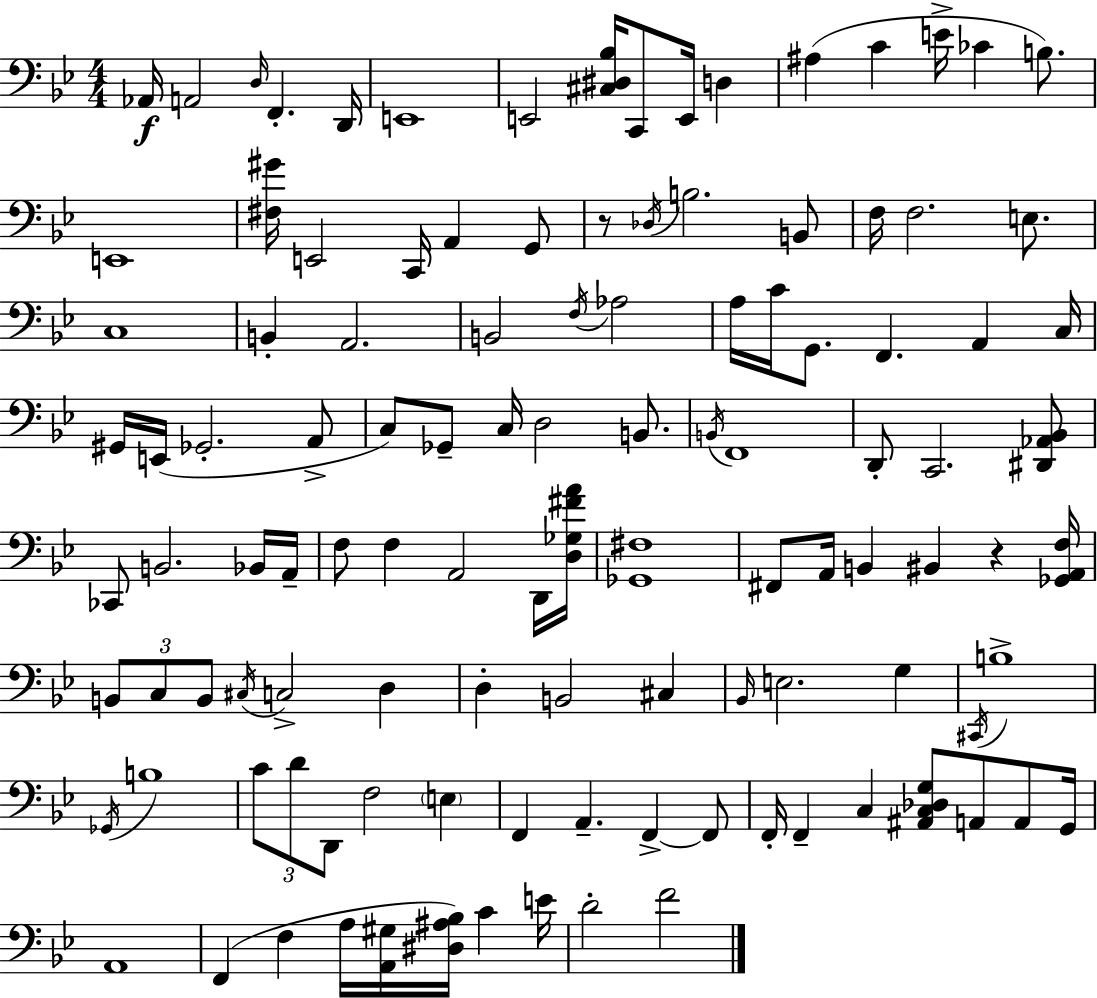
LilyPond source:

{
  \clef bass
  \numericTimeSignature
  \time 4/4
  \key bes \major
  aes,16\f a,2 \grace { d16 } f,4.-. d,16 | e,1 | e,2 <cis dis bes>16 c,8 e,16 d4 | ais4( c'4 e'16-> ces'4 b8.) | \break e,1 | <fis gis'>16 e,2 c,16 a,4 g,8 | r8 \acciaccatura { des16 } b2. b,8 | f16 f2. e8. | \break c1 | b,4-. a,2. | b,2 \acciaccatura { f16 } aes2 | a16 c'16 g,8. f,4. a,4 c16 | \break gis,16 e,16( ges,2.-. a,8-> | c8) ges,8-- c16 d2 b,8. | \acciaccatura { b,16 } f,1 | d,8-. c,2. <dis, aes, bes,>8 | \break ces,8 b,2. bes,16 a,16-- | f8 f4 a,2 d,16 <d ges fis' a'>16 | <ges, fis>1 | fis,8 a,16 b,4 bis,4 r4 <ges, a, f>16 | \break \tuplet 3/2 { b,8 c8 b,8 } \acciaccatura { cis16 } c2-> d4 | d4-. b,2 cis4 | \grace { bes,16 } e2. g4 | \acciaccatura { cis,16 } b1-> | \break \acciaccatura { ges,16 } b1 | \tuplet 3/2 { c'8 d'8 d,8 } f2 \parenthesize e4 | f,4 a,4.-- f,4->~ f,8 | f,16-. f,4-- c4 <ais, c des g>8 a,8 a,8 g,16 | \break a,1 | f,4( f4 a16 <a, gis>16 <dis ais bes>16) c'4 e'16 | d'2-. f'2 | \bar "|."
}